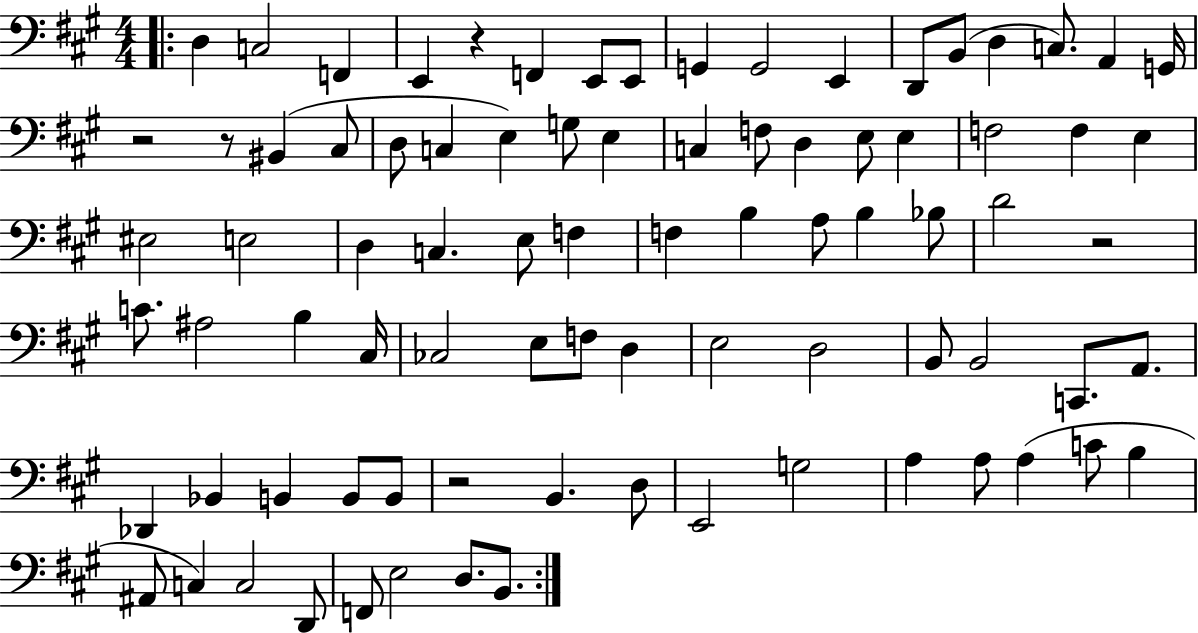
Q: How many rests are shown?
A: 5